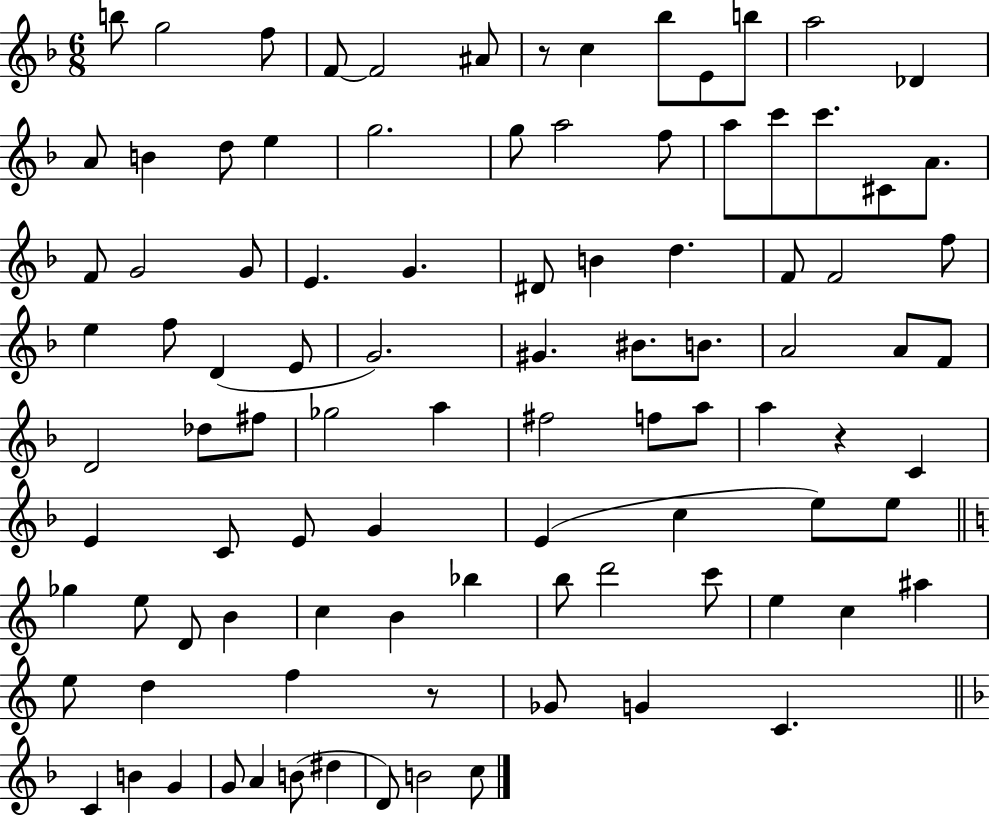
B5/e G5/h F5/e F4/e F4/h A#4/e R/e C5/q Bb5/e E4/e B5/e A5/h Db4/q A4/e B4/q D5/e E5/q G5/h. G5/e A5/h F5/e A5/e C6/e C6/e. C#4/e A4/e. F4/e G4/h G4/e E4/q. G4/q. D#4/e B4/q D5/q. F4/e F4/h F5/e E5/q F5/e D4/q E4/e G4/h. G#4/q. B#4/e. B4/e. A4/h A4/e F4/e D4/h Db5/e F#5/e Gb5/h A5/q F#5/h F5/e A5/e A5/q R/q C4/q E4/q C4/e E4/e G4/q E4/q C5/q E5/e E5/e Gb5/q E5/e D4/e B4/q C5/q B4/q Bb5/q B5/e D6/h C6/e E5/q C5/q A#5/q E5/e D5/q F5/q R/e Gb4/e G4/q C4/q. C4/q B4/q G4/q G4/e A4/q B4/e D#5/q D4/e B4/h C5/e